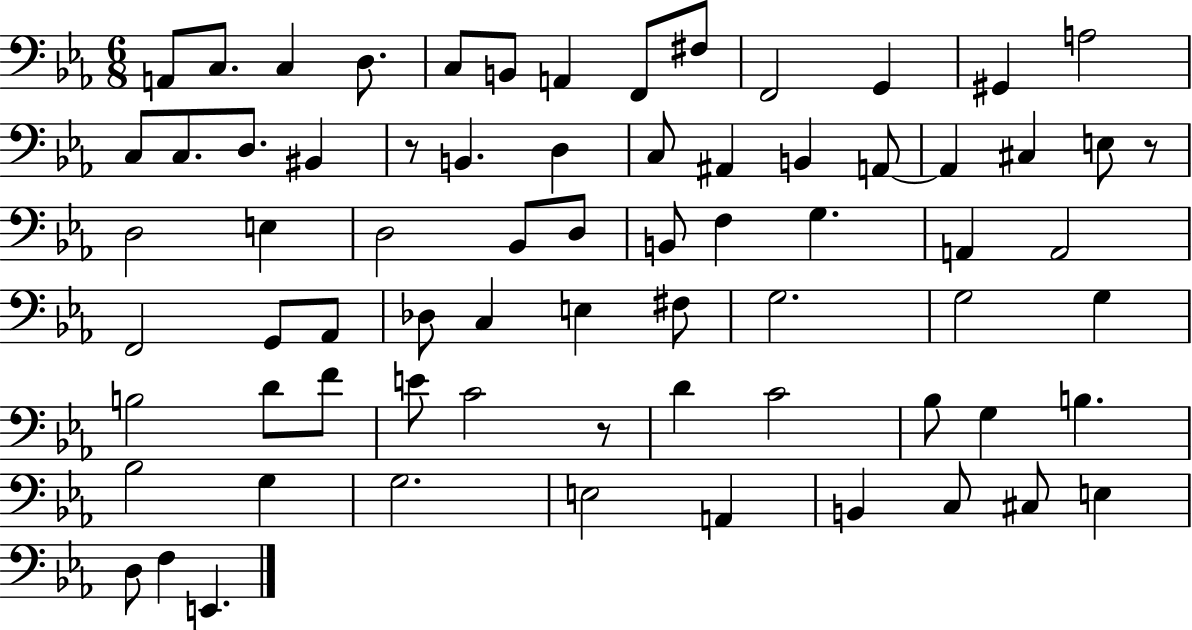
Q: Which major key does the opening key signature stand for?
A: Eb major